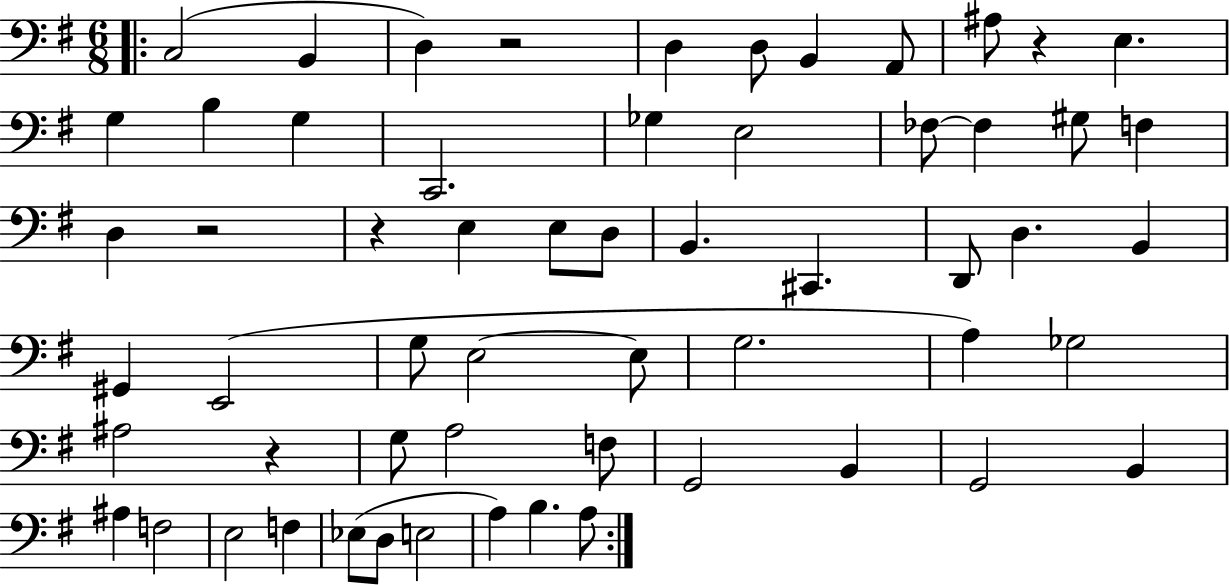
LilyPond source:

{
  \clef bass
  \numericTimeSignature
  \time 6/8
  \key g \major
  \repeat volta 2 { \bar ".|:" c2( b,4 | d4) r2 | d4 d8 b,4 a,8 | ais8 r4 e4. | \break g4 b4 g4 | c,2. | ges4 e2 | fes8~ fes4 gis8 f4 | \break d4 r2 | r4 e4 e8 d8 | b,4. cis,4. | d,8 d4. b,4 | \break gis,4 e,2( | g8 e2~ e8 | g2. | a4) ges2 | \break ais2 r4 | g8 a2 f8 | g,2 b,4 | g,2 b,4 | \break ais4 f2 | e2 f4 | ees8( d8 e2 | a4) b4. a8 | \break }
}